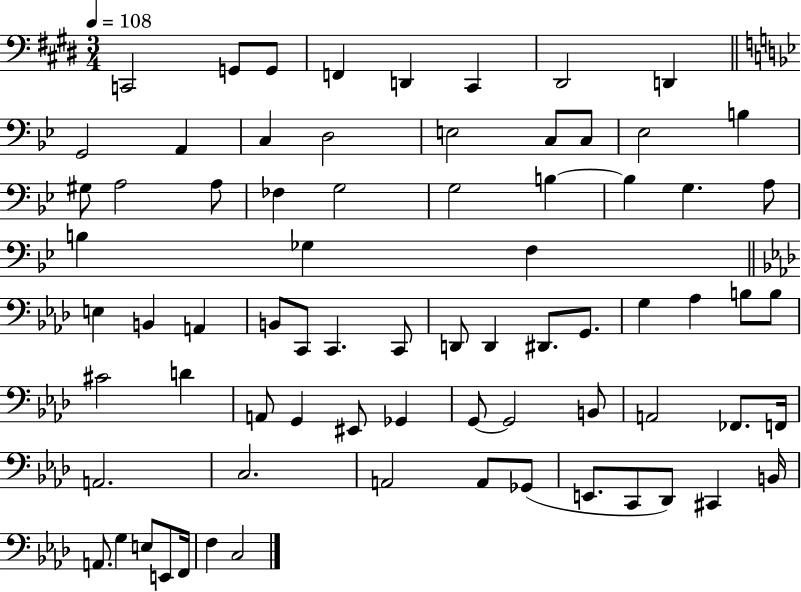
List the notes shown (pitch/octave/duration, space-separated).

C2/h G2/e G2/e F2/q D2/q C#2/q D#2/h D2/q G2/h A2/q C3/q D3/h E3/h C3/e C3/e Eb3/h B3/q G#3/e A3/h A3/e Fb3/q G3/h G3/h B3/q B3/q G3/q. A3/e B3/q Gb3/q F3/q E3/q B2/q A2/q B2/e C2/e C2/q. C2/e D2/e D2/q D#2/e. G2/e. G3/q Ab3/q B3/e B3/e C#4/h D4/q A2/e G2/q E#2/e Gb2/q G2/e G2/h B2/e A2/h Fb2/e. F2/s A2/h. C3/h. A2/h A2/e Gb2/e E2/e. C2/e Db2/e C#2/q B2/s A2/e. G3/q E3/e E2/e F2/s F3/q C3/h